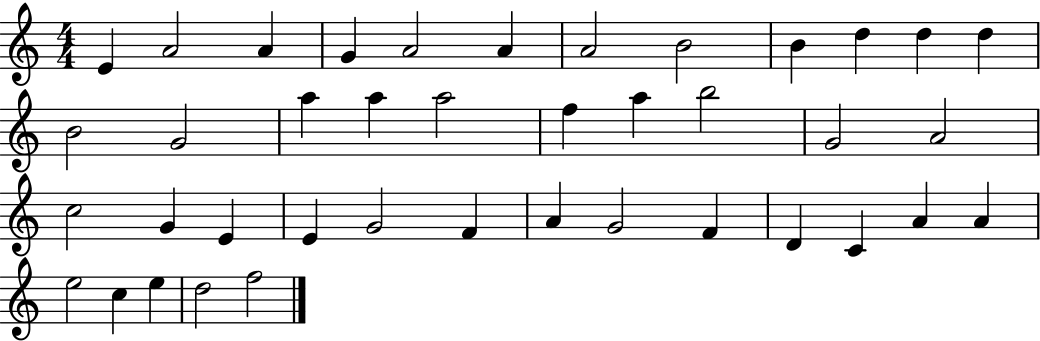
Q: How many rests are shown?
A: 0